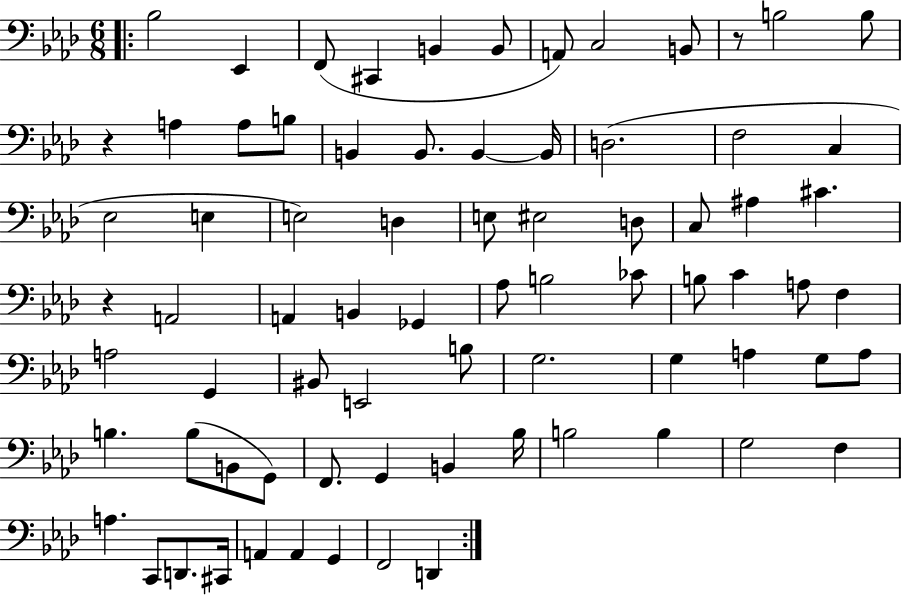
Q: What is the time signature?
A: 6/8